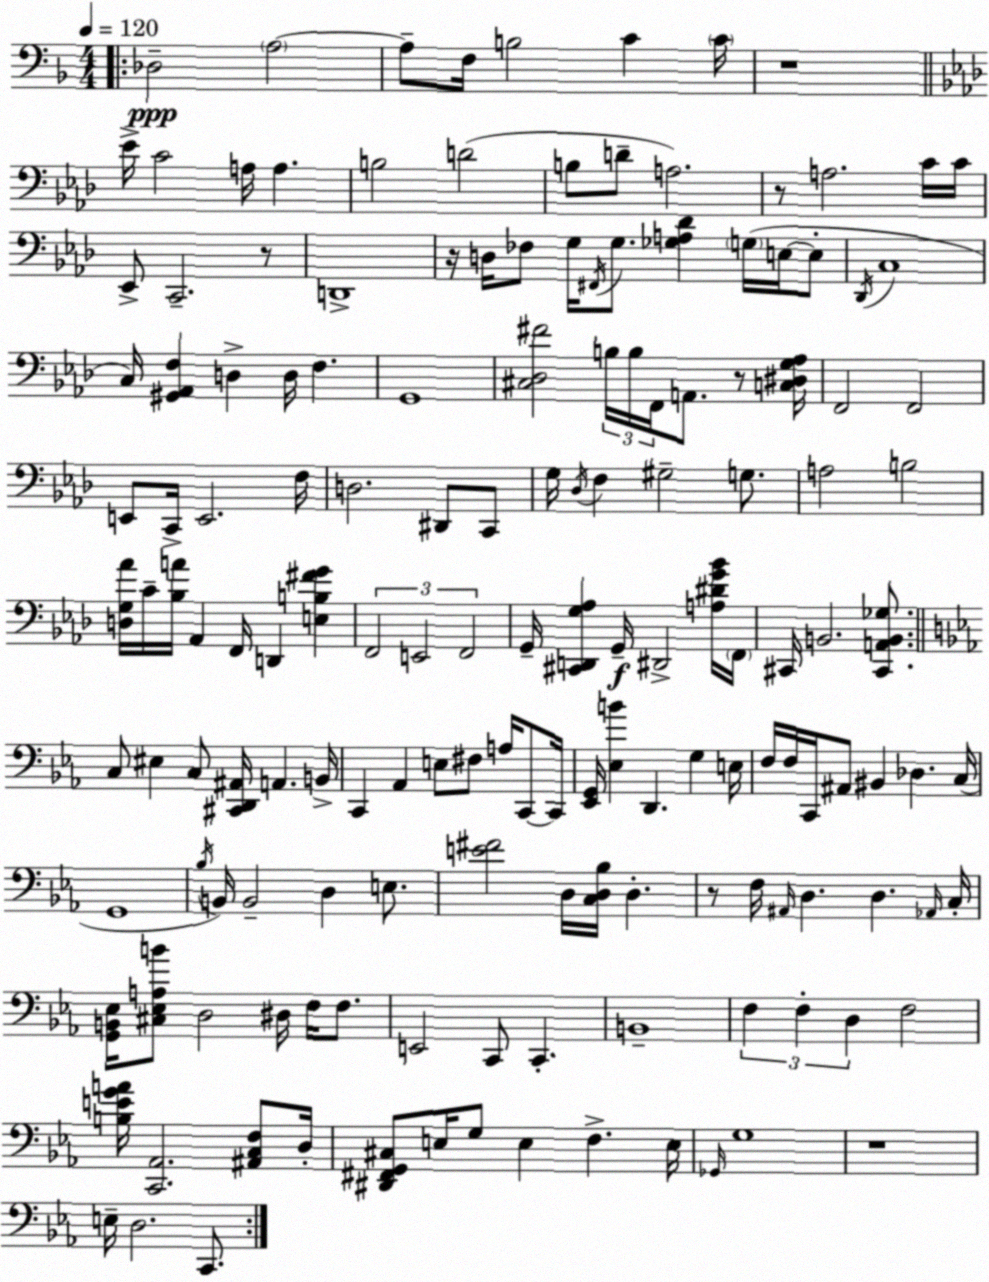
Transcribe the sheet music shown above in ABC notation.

X:1
T:
M:4/4
L:1/8
Q:1/4=120
K:Dm clef=bass
|: !ppp!!tenuto!_D,4 A,4- | !tenuto!A, F,/2 =B,4 C2 C/2 | z8 ||
K:Ab clef=bass
!accent!E/2 C4 =A,/2 =A,3 | =B,4 (=D4 | =B, !tenuto!=D =A,6) | z =A,6 C/2 C/2 |
!accent!E,, !tenuto!C,,6 z | !accent!=D,,8 | z/2 =D,/2 _F, G,/2 {/^F,,/2} G,3/2 [_G,=A,_D]2 (=G,/2 =E,/2- .=E, | {/D,,/2} C,8 |
C,/2) [^G,,A,,F,]2 !accent!=D,2 =D,/2 F,3 | G,,8 | [^C,D,^F]4 (3=B,/2 =B,/2 =F,,/2 =A,,3/2 z [=C,^D,G,_A,]/2 | F,,4 F,,4 |
=E,, !accent!C,,/2 =E,,6 F,/2 | =D,6 ^D,, C,, | G,/2 {/D,/2} F,2 !tenuto!^G,4 =G,3/2 | =A,4 =B,4 |
[=D,G,A]/2 !tenuto!C/2 [B,=A]/2 _A,,2 F,,/2 =D,,2 [=E,=B,^FG]2 | (3F,,4 =E,,4 F,,4 | !tenuto!G,,/2 [^C,,=D,,G,A,]2 !f!!tenuto!G,,/2 !accent!^D,,4 [=A,^DGB]/2 F,,/2 | ^C,,/2 =B,,6 [^C,,=A,,=B,,_G,]3/2 ||
K:Eb clef=bass
C, ^E,2 C, [^C,,D,,^A,,]/2 =A,,3 !accent!=B,,/2 | C,,2 A,,2 =E, ^F, =A,/2 C,,- C,,/2 | [E,,G,,]/2 [E,=B]2 D,,3 G,2 =E,/2 | F,/2 F,/2 C,,/2 ^A,, ^B,,2 _D,3 (C,/2 |
G,,8 | {/B,/2} =B,,/2) !tenuto!=B,,4 D,2 =E,3/2 | [=E^F]4 D,/2 [C,D,B,]/2 .D,3 | z F,/2 {^A,,/2} D,3 D,3 {_A,,/2} .C,/2 |
[G,,=B,,E,]/2 [^C,E,=A,=B] D,4 ^D,/2 F,/2 F,3/2 | =E,,4 C,, .C,,3 | !tenuto!=B,,8 | (3F,2 .F,2 D,2 F,4 |
[=B,=EG=A]/2 [C,,_A,,]6 [^A,,C,F,] .D,/2 | [^D,,^F,,G,,^C,] =E,/2 G, =E,2 !accent!=F,3 =E,/2 | {_G,,/2} =G,8 | z8 |
!tenuto!=E,/2 D,6 C,,3/2 :|